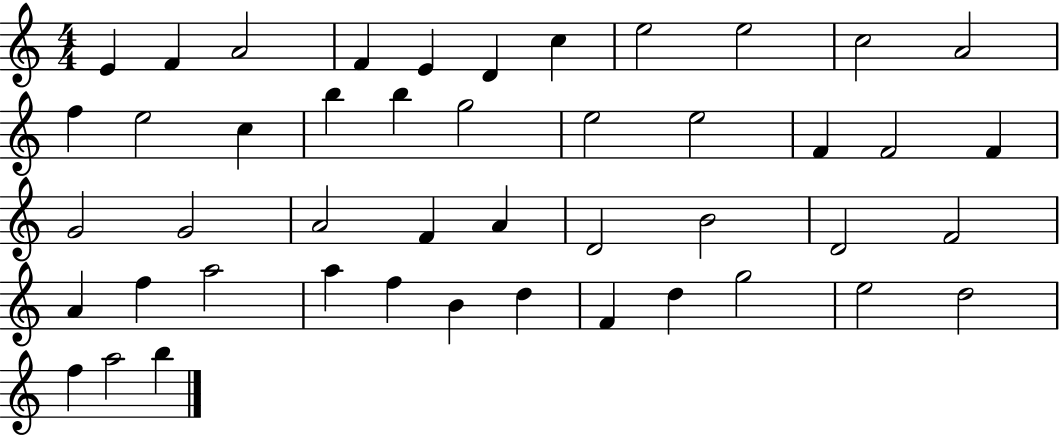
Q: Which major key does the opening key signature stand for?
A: C major